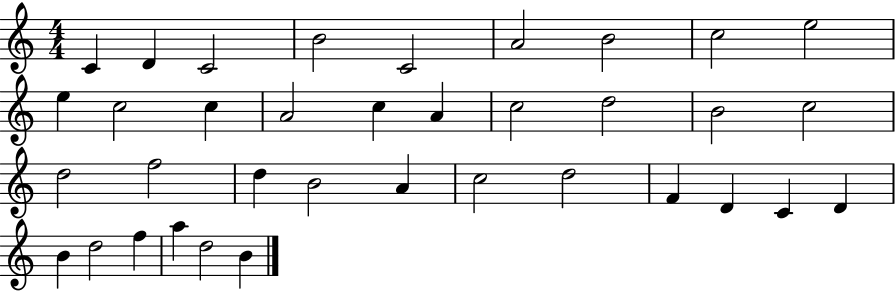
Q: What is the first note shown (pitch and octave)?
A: C4